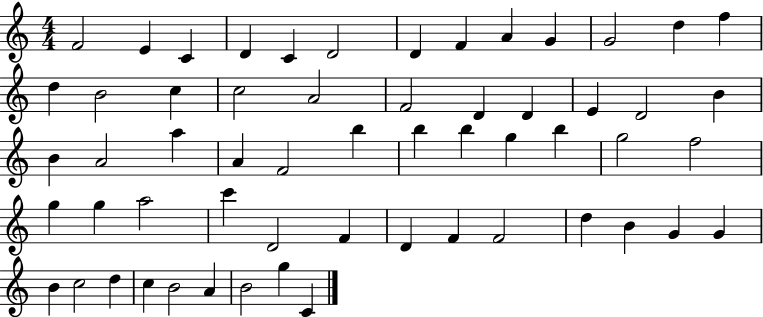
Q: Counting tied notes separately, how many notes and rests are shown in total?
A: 58